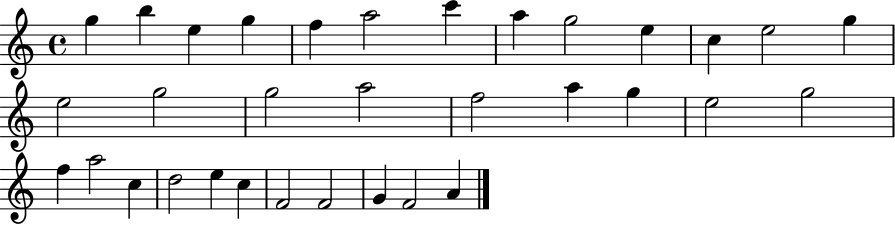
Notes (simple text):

G5/q B5/q E5/q G5/q F5/q A5/h C6/q A5/q G5/h E5/q C5/q E5/h G5/q E5/h G5/h G5/h A5/h F5/h A5/q G5/q E5/h G5/h F5/q A5/h C5/q D5/h E5/q C5/q F4/h F4/h G4/q F4/h A4/q